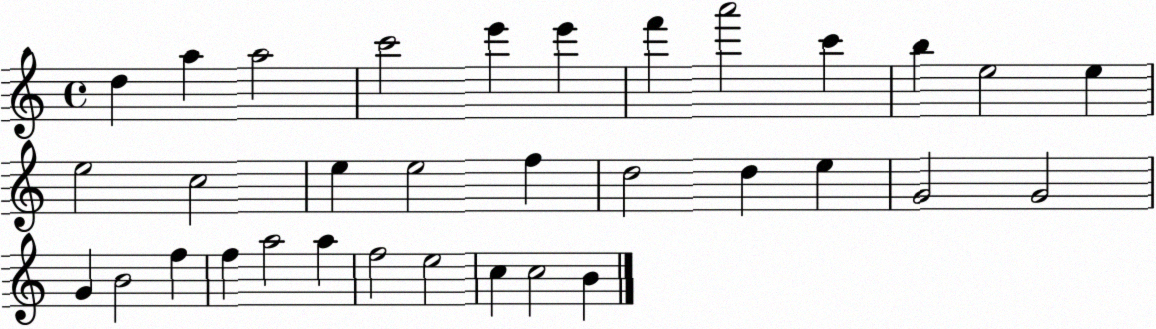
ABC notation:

X:1
T:
M:C
L:1/8
K:C
d2 a2 a4 | c'4 e'2 e'2 | f'2 a'4 c'2 | b2 e4 e2 |
e4 c4 | e2 e4 f2 | d4 d2 e2 | G4 G4 |
G2 B4 f2 | f2 a4 a2 | f4 e4 | c2 c4 B2 |]